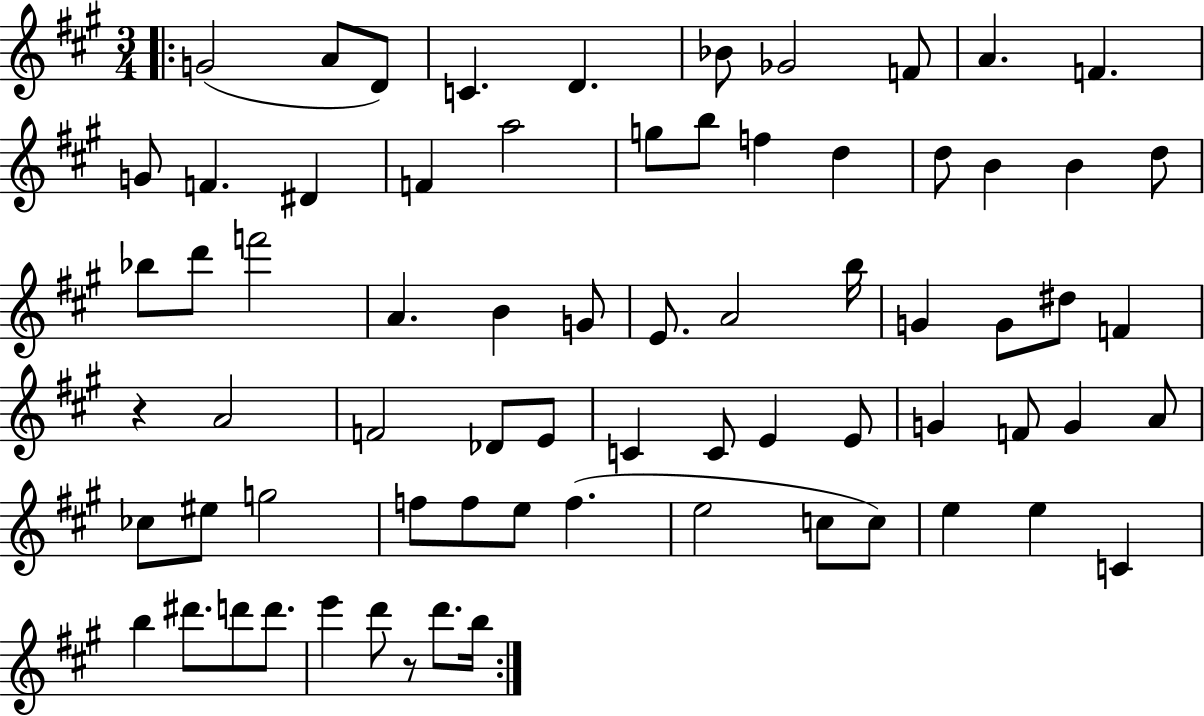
X:1
T:
M:3/4
L:1/8
K:A
|: (=G4 A D) | =C3 D3 | _B _G4 =F | A3 =F3 |
=G =F3 ^D2 | =F2 a4 | =g b =f2 d2 | d B2 B2 d |
_b d' =f'4 | A3 B2 =G | E3/2 A4 b/2 | =G2 =G ^d =F2 |
z2 A4 | =F4 _D E | =C2 =C E2 E | =G2 =F =G2 A |
_c ^e =g4 | =f =f e (=f3 | e4 =c =c) | e2 e2 =C2 |
b2 ^d'3/2 =d' =d'3/2 | e'2 d' z d'3/2 b/2 :|